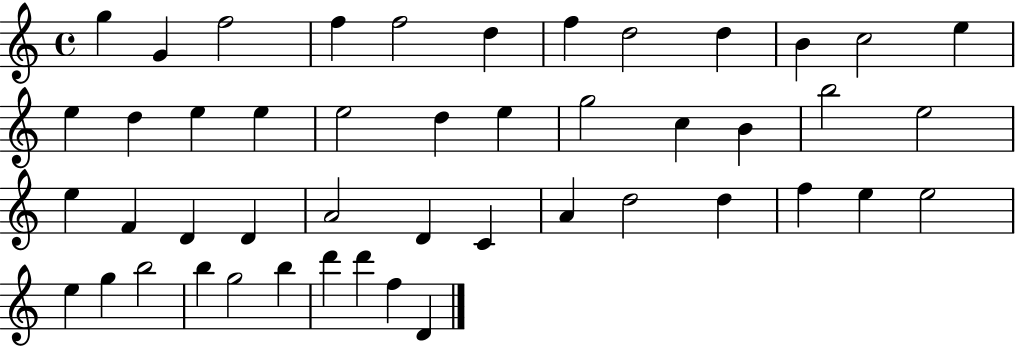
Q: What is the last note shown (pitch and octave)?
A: D4